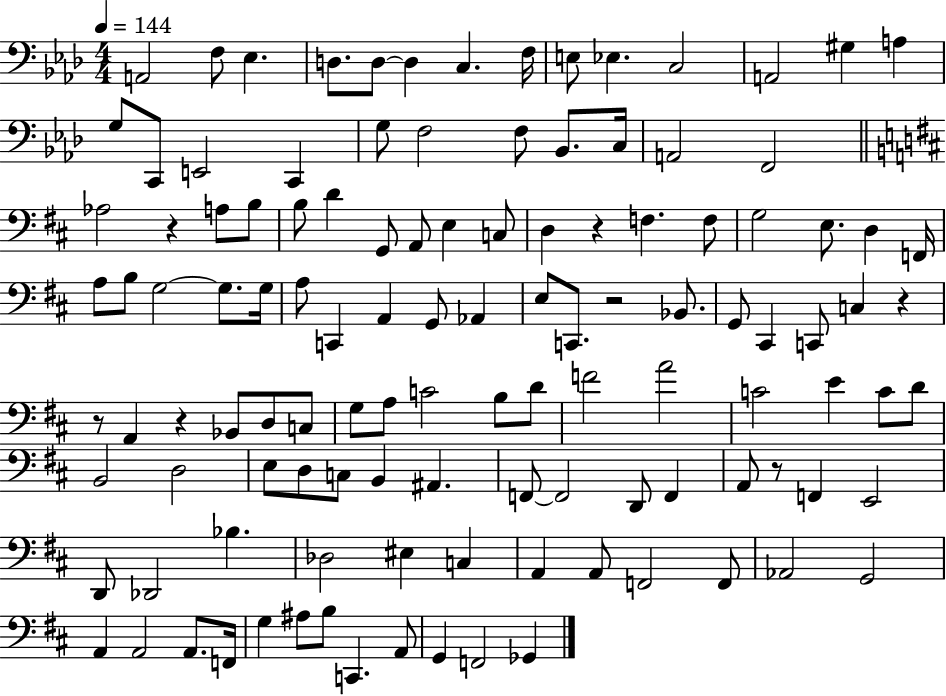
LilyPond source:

{
  \clef bass
  \numericTimeSignature
  \time 4/4
  \key aes \major
  \tempo 4 = 144
  a,2 f8 ees4. | d8. d8~ d4 c4. f16 | e8 ees4. c2 | a,2 gis4 a4 | \break g8 c,8 e,2 c,4 | g8 f2 f8 bes,8. c16 | a,2 f,2 | \bar "||" \break \key d \major aes2 r4 a8 b8 | b8 d'4 g,8 a,8 e4 c8 | d4 r4 f4. f8 | g2 e8. d4 f,16 | \break a8 b8 g2~ g8. g16 | a8 c,4 a,4 g,8 aes,4 | e8 c,8. r2 bes,8. | g,8 cis,4 c,8 c4 r4 | \break r8 a,4 r4 bes,8 d8 c8 | g8 a8 c'2 b8 d'8 | f'2 a'2 | c'2 e'4 c'8 d'8 | \break b,2 d2 | e8 d8 c8 b,4 ais,4. | f,8~ f,2 d,8 f,4 | a,8 r8 f,4 e,2 | \break d,8 des,2 bes4. | des2 eis4 c4 | a,4 a,8 f,2 f,8 | aes,2 g,2 | \break a,4 a,2 a,8. f,16 | g4 ais8 b8 c,4. a,8 | g,4 f,2 ges,4 | \bar "|."
}